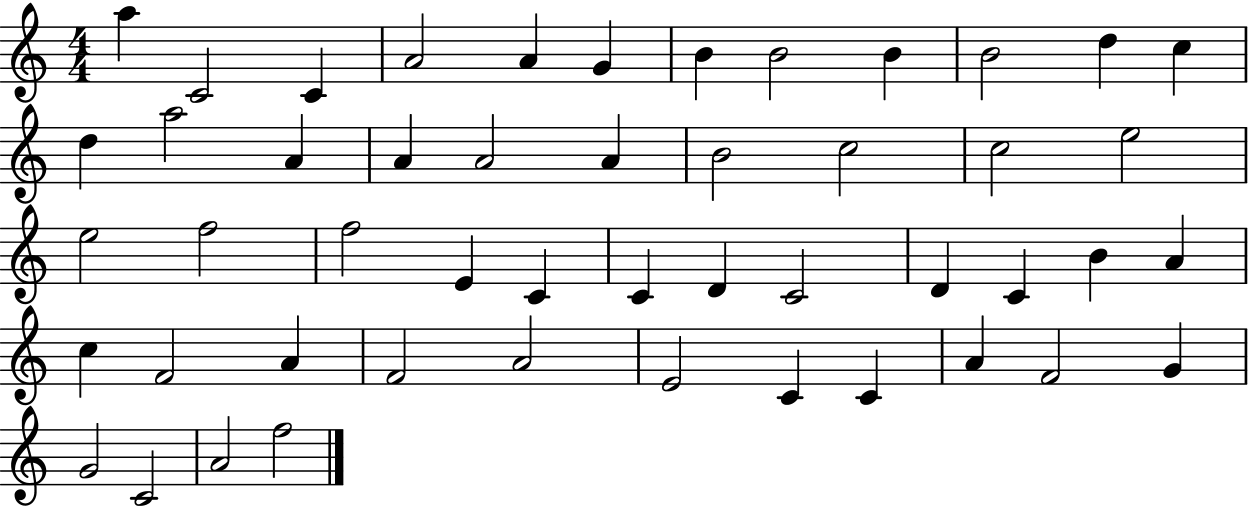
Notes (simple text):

A5/q C4/h C4/q A4/h A4/q G4/q B4/q B4/h B4/q B4/h D5/q C5/q D5/q A5/h A4/q A4/q A4/h A4/q B4/h C5/h C5/h E5/h E5/h F5/h F5/h E4/q C4/q C4/q D4/q C4/h D4/q C4/q B4/q A4/q C5/q F4/h A4/q F4/h A4/h E4/h C4/q C4/q A4/q F4/h G4/q G4/h C4/h A4/h F5/h